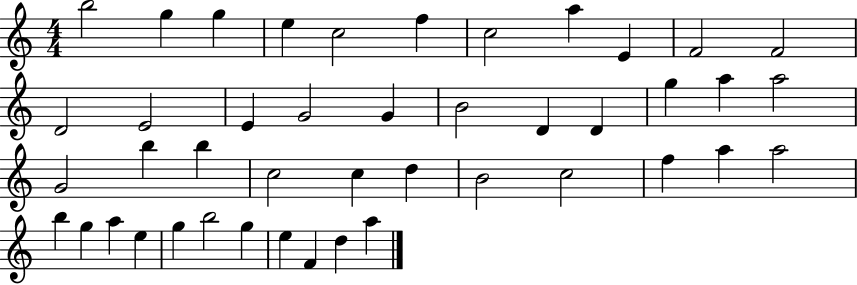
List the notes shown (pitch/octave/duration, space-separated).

B5/h G5/q G5/q E5/q C5/h F5/q C5/h A5/q E4/q F4/h F4/h D4/h E4/h E4/q G4/h G4/q B4/h D4/q D4/q G5/q A5/q A5/h G4/h B5/q B5/q C5/h C5/q D5/q B4/h C5/h F5/q A5/q A5/h B5/q G5/q A5/q E5/q G5/q B5/h G5/q E5/q F4/q D5/q A5/q